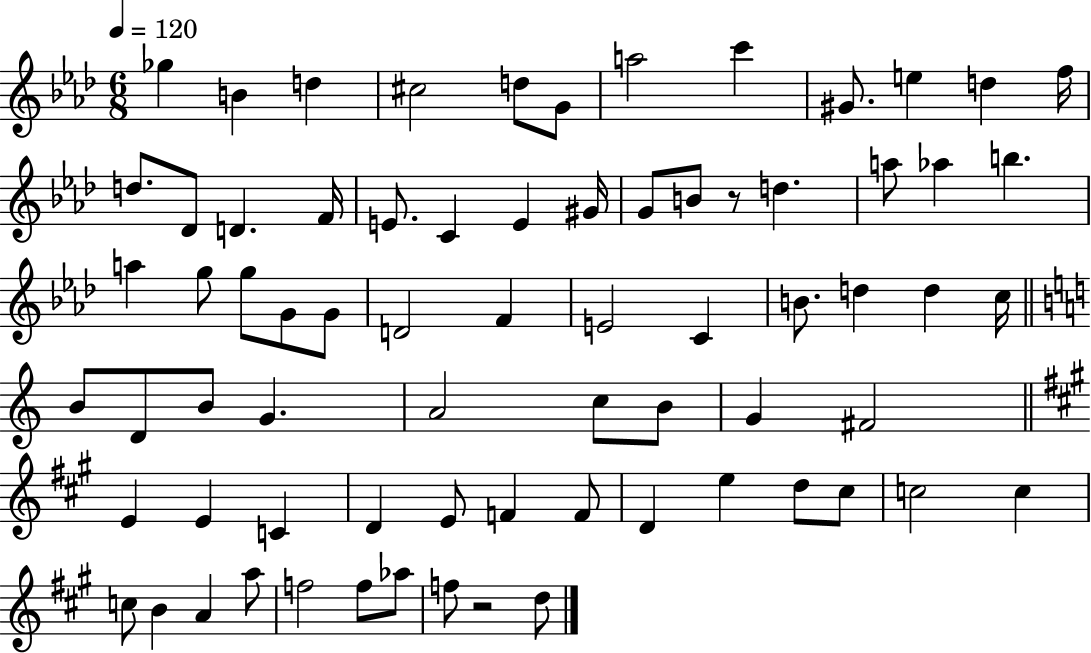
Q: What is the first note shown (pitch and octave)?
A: Gb5